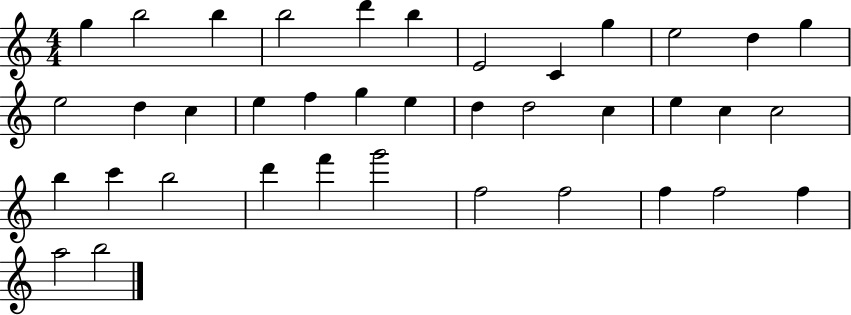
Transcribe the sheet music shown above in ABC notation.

X:1
T:
M:4/4
L:1/8
K:C
g2 b4 b2 | b4 d'2 b2 | E4 C2 g2 | e4 d2 g2 |
e4 d2 c2 | e2 f2 g2 e2 | d2 d4 c2 | e2 c2 c4 |
b2 c'2 b4 | d'2 f'2 g'4 | f4 f4 | f2 f4 f2 |
a4 b4 |]